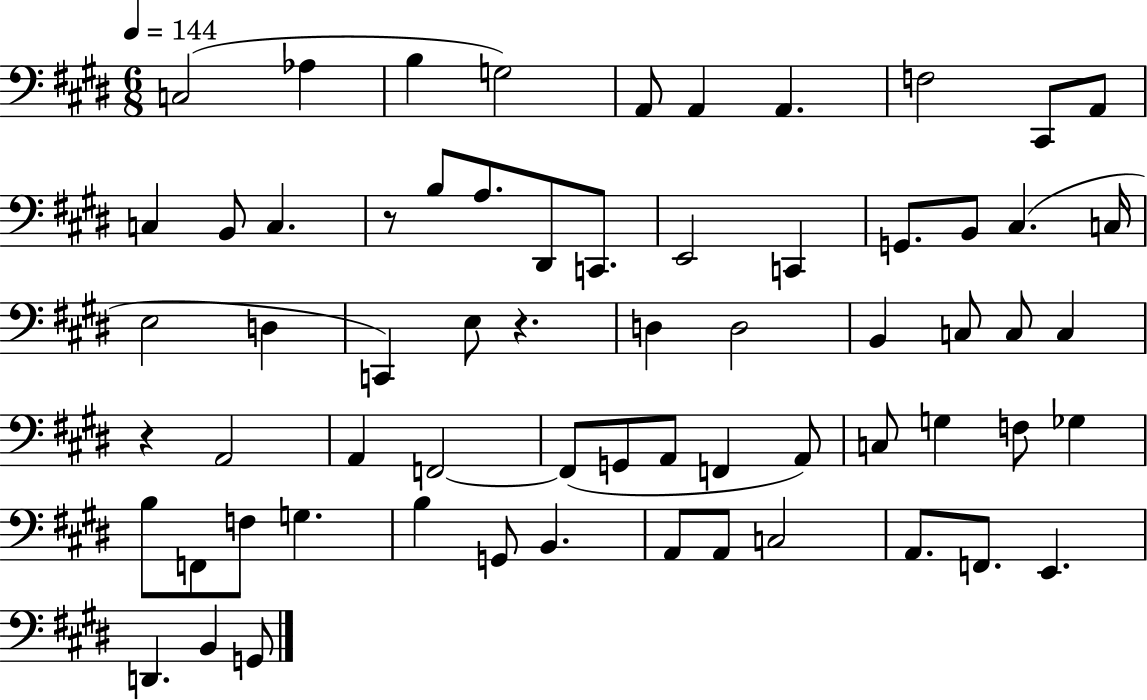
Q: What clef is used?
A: bass